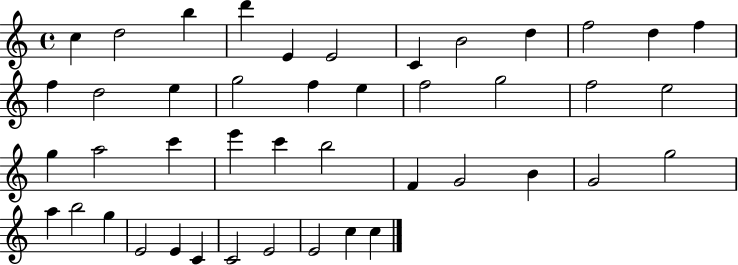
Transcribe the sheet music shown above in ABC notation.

X:1
T:
M:C
L:1/8
K:C
c2 d4 b2 | d'2 E2 E4 | C2 B4 d2 | f4 d2 f2 |
f2 d4 e2 | g4 f2 e2 | f4 g4 | f4 e4 |
g2 a4 c'2 | e'2 c'2 b4 | F2 G4 B2 | G4 g4 |
a2 b4 g2 | E4 E2 C2 | C4 E4 | E4 c2 c2 |]